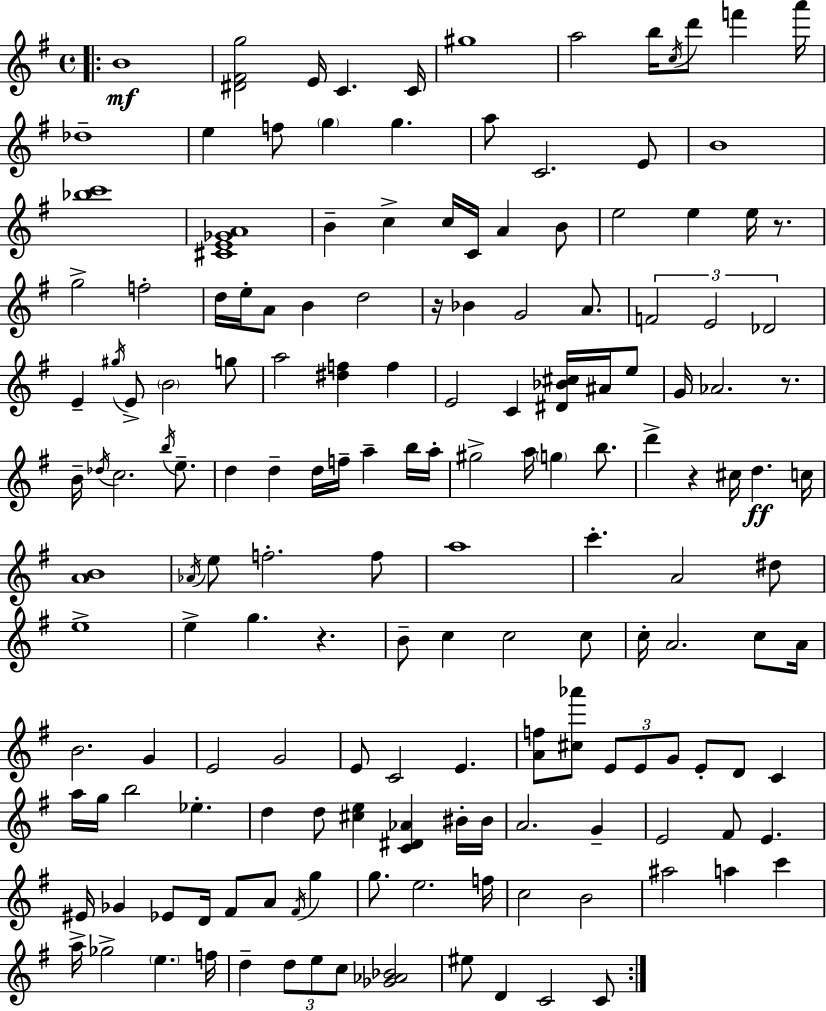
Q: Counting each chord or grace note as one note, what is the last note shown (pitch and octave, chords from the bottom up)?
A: C4